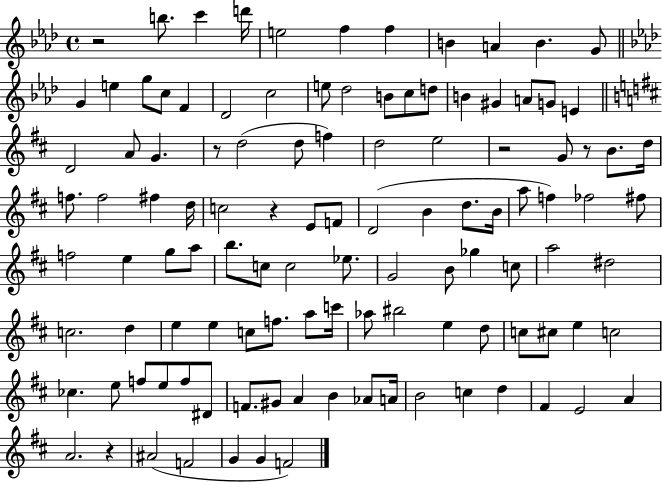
{
  \clef treble
  \time 4/4
  \defaultTimeSignature
  \key aes \major
  r2 b''8. c'''4 d'''16 | e''2 f''4 f''4 | b'4 a'4 b'4. g'8 | \bar "||" \break \key f \minor g'4 e''4 g''8 c''8 f'4 | des'2 c''2 | e''8 des''2 b'8 c''8 d''8 | b'4 gis'4 a'8 g'8 e'4 | \break \bar "||" \break \key d \major d'2 a'8 g'4. | r8 d''2( d''8 f''4) | d''2 e''2 | r2 g'8 r8 b'8. d''16 | \break f''8. f''2 fis''4 d''16 | c''2 r4 e'8 f'8 | d'2( b'4 d''8. b'16 | a''8 f''4) fes''2 fis''8 | \break f''2 e''4 g''8 a''8 | b''8. c''8 c''2 ees''8. | g'2 b'8 ges''4 c''8 | a''2 dis''2 | \break c''2. d''4 | e''4 e''4 c''8 f''8. a''8 c'''16 | aes''8 bis''2 e''4 d''8 | c''8 cis''8 e''4 c''2 | \break ces''4. e''8 f''8 e''8 f''8 dis'8 | f'8. gis'8 a'4 b'4 aes'8 a'16 | b'2 c''4 d''4 | fis'4 e'2 a'4 | \break a'2. r4 | ais'2( f'2 | g'4 g'4 f'2) | \bar "|."
}